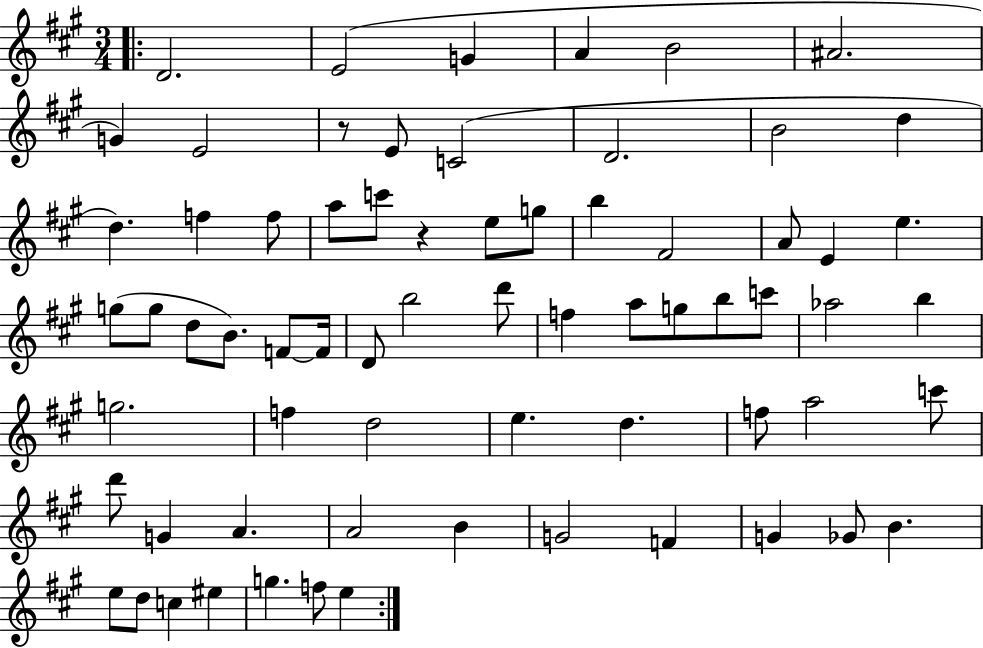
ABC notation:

X:1
T:
M:3/4
L:1/8
K:A
|: D6 | (E4 =G2 | A2 B4 | ^A6 |
=G2) E4 | z E (=C4 | D6 | B4 d2 |
d3) =f2 =f | a =c' z2 e =g | b2 F4 | A E2 e3 |
(=g =g d B3/2) =F- =F/2 | D b4 d' | =f2 a =g b =c' | _a4 b2 |
=g6 | =f2 d4 | e3 d3 | =f a4 =c' |
d' =G2 A3 | A4 B2 | =G4 =F2 | =G2 _G B3 |
e d =c2 ^e2 | =g3 =f e2 :|